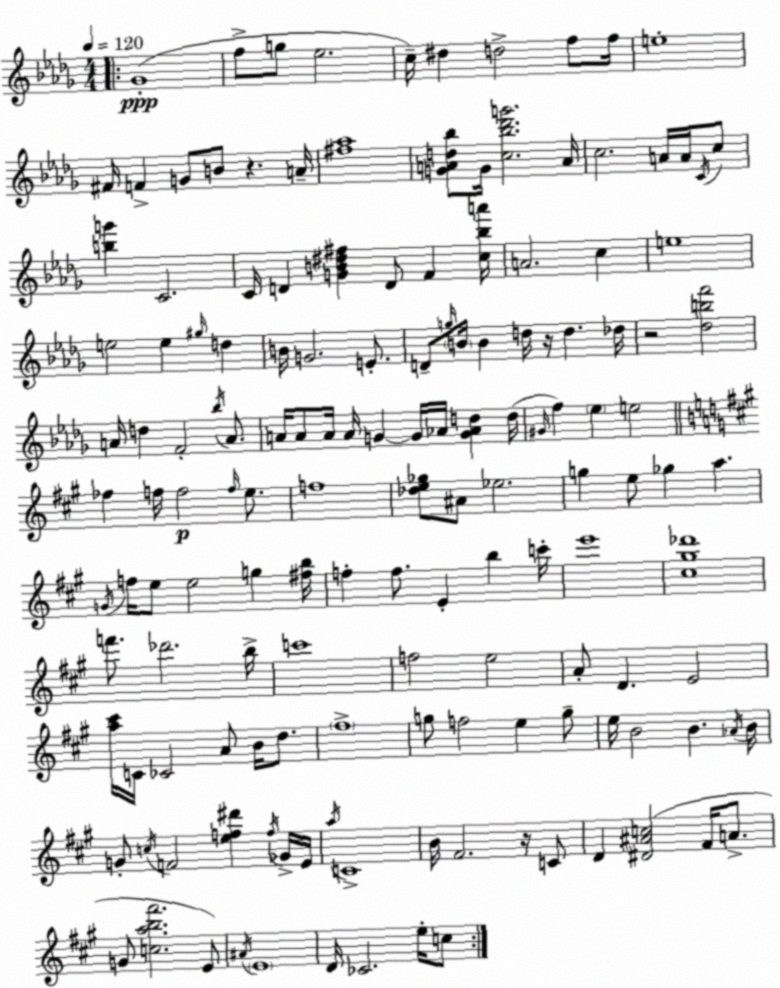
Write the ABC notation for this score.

X:1
T:
M:4/4
L:1/8
Q:1/4=120
K:Bbm
|: (!ppp!.G8 | !accent!f =g e6 | !tenuto!c/2) ^d2 !accent!=d4 f f/2 | .=e8 |
^F/2 !accent!=F2 =G =B z3 !tenuto!=A/2 | [^fa]8 | [=G=A=db] =G/2 [cb_d'=g']6 =A/2 | c6 =A/2 =A/2 {/C/2} c |
[=b=g']2 C6 | C/2 =D2 [=G=B^d^f]2 =D =F2 [c_b=a']/2 | =A6 c2 | =e8 |
=e4 =e2 {^g/2} =d2 | =B/2 =G6 .=E3/2 | !tenuto!=D {=g/2} =B/2 =B2 =d/2 z/2 =d3 _d/2 | z4 [d=bf']4 |
=A/2 =d2 .F4 {/b/2} =A3/2 | =A/2 =A =A/2 =A/2 =G2- =G/2 _A/2 [=G_A=d]2 (=d/2 | {^G/2} f2) e2 =e4 ||
K:A
_f2 =f/2 !p!=f4 {=f/2} e3/2 | =f8 | [_de_g] ^A _e6 | =g2 e _g2 a3 |
{/=G/2} =f/2 e e4 =g2 [^fb]/2 | .=f2 =f3/2 .E2 b2 .=c'/2 | e'8 | [cg_d']8 |
=f'3/2 _d'6 !accent!b/2 | =c'8 | =f4 e4 | .A D3 E4 |
[ac']/2 =C/2 _C4 A B/2 d3/2 | !accent!f8 | =g =f4 e2 !tenuto!=g | e/2 B4 B3 {/_A/2} B/2 |
.=G {/=c/2} =F4 [e=f^d']2 {/=f/2} !accent!_G/2 E/2 | {/a/2} !accent!=C8 | B/2 F6 z/2 =C | D2 ([^D^A=c]4 F/2 !accent!=A3/2 |
=G [=cabf']6 E) | {/^A/2} E8 | D/2 _C6 .e/2 =c :|